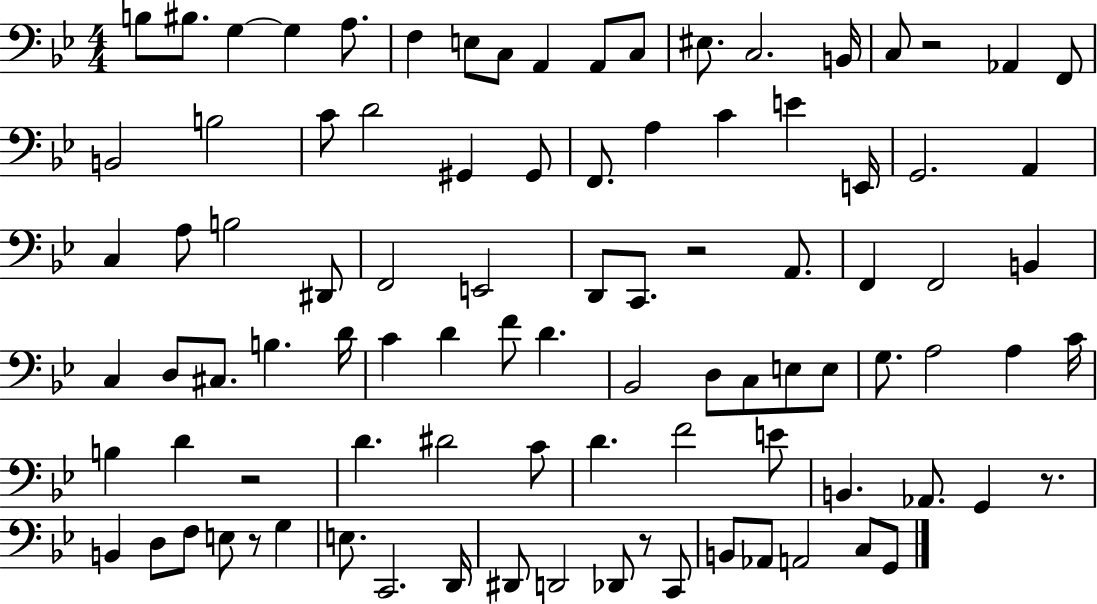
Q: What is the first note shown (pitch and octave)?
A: B3